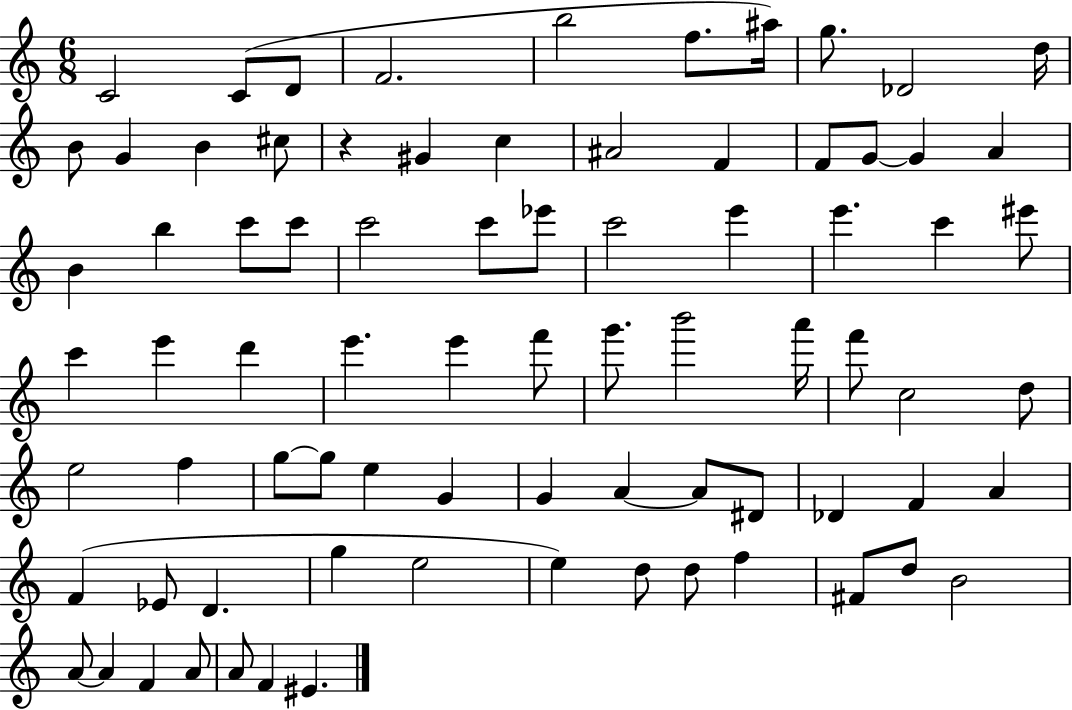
X:1
T:
M:6/8
L:1/8
K:C
C4 (C D | F6 | b4 f3/2 ^a/2) | g3/2 _D4 =d/2 |
B G2 B2 ^c | z2 ^G2 c2 | ^A4 F2 | F G- G2 A2 |
B2 b2 c' c' | c'4 c' _e' | c'4 e'2 | e'3 c'2 ^e' |
c'2 e'2 d'2 | e'3 e'2 f' | g'3/2 b'4 a'/2 | f' c4 d |
e4 f2 | g- g e2 G2 | G2 A2- A ^D | _D2 F2 A2 |
(F2 _E D3 | g2 e4 | e2) d d f2 | ^F d B4 |
A- A2 F2 A | A F2 ^E3 |]